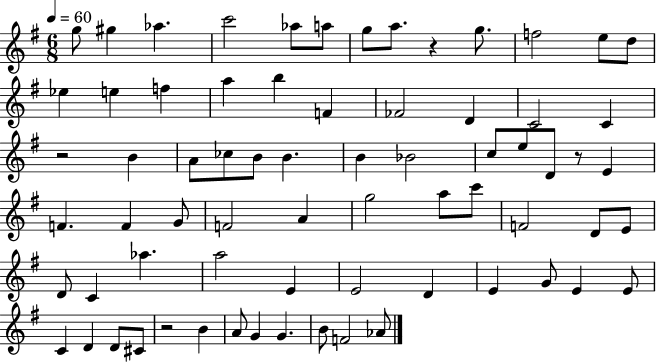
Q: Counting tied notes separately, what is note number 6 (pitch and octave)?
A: A5